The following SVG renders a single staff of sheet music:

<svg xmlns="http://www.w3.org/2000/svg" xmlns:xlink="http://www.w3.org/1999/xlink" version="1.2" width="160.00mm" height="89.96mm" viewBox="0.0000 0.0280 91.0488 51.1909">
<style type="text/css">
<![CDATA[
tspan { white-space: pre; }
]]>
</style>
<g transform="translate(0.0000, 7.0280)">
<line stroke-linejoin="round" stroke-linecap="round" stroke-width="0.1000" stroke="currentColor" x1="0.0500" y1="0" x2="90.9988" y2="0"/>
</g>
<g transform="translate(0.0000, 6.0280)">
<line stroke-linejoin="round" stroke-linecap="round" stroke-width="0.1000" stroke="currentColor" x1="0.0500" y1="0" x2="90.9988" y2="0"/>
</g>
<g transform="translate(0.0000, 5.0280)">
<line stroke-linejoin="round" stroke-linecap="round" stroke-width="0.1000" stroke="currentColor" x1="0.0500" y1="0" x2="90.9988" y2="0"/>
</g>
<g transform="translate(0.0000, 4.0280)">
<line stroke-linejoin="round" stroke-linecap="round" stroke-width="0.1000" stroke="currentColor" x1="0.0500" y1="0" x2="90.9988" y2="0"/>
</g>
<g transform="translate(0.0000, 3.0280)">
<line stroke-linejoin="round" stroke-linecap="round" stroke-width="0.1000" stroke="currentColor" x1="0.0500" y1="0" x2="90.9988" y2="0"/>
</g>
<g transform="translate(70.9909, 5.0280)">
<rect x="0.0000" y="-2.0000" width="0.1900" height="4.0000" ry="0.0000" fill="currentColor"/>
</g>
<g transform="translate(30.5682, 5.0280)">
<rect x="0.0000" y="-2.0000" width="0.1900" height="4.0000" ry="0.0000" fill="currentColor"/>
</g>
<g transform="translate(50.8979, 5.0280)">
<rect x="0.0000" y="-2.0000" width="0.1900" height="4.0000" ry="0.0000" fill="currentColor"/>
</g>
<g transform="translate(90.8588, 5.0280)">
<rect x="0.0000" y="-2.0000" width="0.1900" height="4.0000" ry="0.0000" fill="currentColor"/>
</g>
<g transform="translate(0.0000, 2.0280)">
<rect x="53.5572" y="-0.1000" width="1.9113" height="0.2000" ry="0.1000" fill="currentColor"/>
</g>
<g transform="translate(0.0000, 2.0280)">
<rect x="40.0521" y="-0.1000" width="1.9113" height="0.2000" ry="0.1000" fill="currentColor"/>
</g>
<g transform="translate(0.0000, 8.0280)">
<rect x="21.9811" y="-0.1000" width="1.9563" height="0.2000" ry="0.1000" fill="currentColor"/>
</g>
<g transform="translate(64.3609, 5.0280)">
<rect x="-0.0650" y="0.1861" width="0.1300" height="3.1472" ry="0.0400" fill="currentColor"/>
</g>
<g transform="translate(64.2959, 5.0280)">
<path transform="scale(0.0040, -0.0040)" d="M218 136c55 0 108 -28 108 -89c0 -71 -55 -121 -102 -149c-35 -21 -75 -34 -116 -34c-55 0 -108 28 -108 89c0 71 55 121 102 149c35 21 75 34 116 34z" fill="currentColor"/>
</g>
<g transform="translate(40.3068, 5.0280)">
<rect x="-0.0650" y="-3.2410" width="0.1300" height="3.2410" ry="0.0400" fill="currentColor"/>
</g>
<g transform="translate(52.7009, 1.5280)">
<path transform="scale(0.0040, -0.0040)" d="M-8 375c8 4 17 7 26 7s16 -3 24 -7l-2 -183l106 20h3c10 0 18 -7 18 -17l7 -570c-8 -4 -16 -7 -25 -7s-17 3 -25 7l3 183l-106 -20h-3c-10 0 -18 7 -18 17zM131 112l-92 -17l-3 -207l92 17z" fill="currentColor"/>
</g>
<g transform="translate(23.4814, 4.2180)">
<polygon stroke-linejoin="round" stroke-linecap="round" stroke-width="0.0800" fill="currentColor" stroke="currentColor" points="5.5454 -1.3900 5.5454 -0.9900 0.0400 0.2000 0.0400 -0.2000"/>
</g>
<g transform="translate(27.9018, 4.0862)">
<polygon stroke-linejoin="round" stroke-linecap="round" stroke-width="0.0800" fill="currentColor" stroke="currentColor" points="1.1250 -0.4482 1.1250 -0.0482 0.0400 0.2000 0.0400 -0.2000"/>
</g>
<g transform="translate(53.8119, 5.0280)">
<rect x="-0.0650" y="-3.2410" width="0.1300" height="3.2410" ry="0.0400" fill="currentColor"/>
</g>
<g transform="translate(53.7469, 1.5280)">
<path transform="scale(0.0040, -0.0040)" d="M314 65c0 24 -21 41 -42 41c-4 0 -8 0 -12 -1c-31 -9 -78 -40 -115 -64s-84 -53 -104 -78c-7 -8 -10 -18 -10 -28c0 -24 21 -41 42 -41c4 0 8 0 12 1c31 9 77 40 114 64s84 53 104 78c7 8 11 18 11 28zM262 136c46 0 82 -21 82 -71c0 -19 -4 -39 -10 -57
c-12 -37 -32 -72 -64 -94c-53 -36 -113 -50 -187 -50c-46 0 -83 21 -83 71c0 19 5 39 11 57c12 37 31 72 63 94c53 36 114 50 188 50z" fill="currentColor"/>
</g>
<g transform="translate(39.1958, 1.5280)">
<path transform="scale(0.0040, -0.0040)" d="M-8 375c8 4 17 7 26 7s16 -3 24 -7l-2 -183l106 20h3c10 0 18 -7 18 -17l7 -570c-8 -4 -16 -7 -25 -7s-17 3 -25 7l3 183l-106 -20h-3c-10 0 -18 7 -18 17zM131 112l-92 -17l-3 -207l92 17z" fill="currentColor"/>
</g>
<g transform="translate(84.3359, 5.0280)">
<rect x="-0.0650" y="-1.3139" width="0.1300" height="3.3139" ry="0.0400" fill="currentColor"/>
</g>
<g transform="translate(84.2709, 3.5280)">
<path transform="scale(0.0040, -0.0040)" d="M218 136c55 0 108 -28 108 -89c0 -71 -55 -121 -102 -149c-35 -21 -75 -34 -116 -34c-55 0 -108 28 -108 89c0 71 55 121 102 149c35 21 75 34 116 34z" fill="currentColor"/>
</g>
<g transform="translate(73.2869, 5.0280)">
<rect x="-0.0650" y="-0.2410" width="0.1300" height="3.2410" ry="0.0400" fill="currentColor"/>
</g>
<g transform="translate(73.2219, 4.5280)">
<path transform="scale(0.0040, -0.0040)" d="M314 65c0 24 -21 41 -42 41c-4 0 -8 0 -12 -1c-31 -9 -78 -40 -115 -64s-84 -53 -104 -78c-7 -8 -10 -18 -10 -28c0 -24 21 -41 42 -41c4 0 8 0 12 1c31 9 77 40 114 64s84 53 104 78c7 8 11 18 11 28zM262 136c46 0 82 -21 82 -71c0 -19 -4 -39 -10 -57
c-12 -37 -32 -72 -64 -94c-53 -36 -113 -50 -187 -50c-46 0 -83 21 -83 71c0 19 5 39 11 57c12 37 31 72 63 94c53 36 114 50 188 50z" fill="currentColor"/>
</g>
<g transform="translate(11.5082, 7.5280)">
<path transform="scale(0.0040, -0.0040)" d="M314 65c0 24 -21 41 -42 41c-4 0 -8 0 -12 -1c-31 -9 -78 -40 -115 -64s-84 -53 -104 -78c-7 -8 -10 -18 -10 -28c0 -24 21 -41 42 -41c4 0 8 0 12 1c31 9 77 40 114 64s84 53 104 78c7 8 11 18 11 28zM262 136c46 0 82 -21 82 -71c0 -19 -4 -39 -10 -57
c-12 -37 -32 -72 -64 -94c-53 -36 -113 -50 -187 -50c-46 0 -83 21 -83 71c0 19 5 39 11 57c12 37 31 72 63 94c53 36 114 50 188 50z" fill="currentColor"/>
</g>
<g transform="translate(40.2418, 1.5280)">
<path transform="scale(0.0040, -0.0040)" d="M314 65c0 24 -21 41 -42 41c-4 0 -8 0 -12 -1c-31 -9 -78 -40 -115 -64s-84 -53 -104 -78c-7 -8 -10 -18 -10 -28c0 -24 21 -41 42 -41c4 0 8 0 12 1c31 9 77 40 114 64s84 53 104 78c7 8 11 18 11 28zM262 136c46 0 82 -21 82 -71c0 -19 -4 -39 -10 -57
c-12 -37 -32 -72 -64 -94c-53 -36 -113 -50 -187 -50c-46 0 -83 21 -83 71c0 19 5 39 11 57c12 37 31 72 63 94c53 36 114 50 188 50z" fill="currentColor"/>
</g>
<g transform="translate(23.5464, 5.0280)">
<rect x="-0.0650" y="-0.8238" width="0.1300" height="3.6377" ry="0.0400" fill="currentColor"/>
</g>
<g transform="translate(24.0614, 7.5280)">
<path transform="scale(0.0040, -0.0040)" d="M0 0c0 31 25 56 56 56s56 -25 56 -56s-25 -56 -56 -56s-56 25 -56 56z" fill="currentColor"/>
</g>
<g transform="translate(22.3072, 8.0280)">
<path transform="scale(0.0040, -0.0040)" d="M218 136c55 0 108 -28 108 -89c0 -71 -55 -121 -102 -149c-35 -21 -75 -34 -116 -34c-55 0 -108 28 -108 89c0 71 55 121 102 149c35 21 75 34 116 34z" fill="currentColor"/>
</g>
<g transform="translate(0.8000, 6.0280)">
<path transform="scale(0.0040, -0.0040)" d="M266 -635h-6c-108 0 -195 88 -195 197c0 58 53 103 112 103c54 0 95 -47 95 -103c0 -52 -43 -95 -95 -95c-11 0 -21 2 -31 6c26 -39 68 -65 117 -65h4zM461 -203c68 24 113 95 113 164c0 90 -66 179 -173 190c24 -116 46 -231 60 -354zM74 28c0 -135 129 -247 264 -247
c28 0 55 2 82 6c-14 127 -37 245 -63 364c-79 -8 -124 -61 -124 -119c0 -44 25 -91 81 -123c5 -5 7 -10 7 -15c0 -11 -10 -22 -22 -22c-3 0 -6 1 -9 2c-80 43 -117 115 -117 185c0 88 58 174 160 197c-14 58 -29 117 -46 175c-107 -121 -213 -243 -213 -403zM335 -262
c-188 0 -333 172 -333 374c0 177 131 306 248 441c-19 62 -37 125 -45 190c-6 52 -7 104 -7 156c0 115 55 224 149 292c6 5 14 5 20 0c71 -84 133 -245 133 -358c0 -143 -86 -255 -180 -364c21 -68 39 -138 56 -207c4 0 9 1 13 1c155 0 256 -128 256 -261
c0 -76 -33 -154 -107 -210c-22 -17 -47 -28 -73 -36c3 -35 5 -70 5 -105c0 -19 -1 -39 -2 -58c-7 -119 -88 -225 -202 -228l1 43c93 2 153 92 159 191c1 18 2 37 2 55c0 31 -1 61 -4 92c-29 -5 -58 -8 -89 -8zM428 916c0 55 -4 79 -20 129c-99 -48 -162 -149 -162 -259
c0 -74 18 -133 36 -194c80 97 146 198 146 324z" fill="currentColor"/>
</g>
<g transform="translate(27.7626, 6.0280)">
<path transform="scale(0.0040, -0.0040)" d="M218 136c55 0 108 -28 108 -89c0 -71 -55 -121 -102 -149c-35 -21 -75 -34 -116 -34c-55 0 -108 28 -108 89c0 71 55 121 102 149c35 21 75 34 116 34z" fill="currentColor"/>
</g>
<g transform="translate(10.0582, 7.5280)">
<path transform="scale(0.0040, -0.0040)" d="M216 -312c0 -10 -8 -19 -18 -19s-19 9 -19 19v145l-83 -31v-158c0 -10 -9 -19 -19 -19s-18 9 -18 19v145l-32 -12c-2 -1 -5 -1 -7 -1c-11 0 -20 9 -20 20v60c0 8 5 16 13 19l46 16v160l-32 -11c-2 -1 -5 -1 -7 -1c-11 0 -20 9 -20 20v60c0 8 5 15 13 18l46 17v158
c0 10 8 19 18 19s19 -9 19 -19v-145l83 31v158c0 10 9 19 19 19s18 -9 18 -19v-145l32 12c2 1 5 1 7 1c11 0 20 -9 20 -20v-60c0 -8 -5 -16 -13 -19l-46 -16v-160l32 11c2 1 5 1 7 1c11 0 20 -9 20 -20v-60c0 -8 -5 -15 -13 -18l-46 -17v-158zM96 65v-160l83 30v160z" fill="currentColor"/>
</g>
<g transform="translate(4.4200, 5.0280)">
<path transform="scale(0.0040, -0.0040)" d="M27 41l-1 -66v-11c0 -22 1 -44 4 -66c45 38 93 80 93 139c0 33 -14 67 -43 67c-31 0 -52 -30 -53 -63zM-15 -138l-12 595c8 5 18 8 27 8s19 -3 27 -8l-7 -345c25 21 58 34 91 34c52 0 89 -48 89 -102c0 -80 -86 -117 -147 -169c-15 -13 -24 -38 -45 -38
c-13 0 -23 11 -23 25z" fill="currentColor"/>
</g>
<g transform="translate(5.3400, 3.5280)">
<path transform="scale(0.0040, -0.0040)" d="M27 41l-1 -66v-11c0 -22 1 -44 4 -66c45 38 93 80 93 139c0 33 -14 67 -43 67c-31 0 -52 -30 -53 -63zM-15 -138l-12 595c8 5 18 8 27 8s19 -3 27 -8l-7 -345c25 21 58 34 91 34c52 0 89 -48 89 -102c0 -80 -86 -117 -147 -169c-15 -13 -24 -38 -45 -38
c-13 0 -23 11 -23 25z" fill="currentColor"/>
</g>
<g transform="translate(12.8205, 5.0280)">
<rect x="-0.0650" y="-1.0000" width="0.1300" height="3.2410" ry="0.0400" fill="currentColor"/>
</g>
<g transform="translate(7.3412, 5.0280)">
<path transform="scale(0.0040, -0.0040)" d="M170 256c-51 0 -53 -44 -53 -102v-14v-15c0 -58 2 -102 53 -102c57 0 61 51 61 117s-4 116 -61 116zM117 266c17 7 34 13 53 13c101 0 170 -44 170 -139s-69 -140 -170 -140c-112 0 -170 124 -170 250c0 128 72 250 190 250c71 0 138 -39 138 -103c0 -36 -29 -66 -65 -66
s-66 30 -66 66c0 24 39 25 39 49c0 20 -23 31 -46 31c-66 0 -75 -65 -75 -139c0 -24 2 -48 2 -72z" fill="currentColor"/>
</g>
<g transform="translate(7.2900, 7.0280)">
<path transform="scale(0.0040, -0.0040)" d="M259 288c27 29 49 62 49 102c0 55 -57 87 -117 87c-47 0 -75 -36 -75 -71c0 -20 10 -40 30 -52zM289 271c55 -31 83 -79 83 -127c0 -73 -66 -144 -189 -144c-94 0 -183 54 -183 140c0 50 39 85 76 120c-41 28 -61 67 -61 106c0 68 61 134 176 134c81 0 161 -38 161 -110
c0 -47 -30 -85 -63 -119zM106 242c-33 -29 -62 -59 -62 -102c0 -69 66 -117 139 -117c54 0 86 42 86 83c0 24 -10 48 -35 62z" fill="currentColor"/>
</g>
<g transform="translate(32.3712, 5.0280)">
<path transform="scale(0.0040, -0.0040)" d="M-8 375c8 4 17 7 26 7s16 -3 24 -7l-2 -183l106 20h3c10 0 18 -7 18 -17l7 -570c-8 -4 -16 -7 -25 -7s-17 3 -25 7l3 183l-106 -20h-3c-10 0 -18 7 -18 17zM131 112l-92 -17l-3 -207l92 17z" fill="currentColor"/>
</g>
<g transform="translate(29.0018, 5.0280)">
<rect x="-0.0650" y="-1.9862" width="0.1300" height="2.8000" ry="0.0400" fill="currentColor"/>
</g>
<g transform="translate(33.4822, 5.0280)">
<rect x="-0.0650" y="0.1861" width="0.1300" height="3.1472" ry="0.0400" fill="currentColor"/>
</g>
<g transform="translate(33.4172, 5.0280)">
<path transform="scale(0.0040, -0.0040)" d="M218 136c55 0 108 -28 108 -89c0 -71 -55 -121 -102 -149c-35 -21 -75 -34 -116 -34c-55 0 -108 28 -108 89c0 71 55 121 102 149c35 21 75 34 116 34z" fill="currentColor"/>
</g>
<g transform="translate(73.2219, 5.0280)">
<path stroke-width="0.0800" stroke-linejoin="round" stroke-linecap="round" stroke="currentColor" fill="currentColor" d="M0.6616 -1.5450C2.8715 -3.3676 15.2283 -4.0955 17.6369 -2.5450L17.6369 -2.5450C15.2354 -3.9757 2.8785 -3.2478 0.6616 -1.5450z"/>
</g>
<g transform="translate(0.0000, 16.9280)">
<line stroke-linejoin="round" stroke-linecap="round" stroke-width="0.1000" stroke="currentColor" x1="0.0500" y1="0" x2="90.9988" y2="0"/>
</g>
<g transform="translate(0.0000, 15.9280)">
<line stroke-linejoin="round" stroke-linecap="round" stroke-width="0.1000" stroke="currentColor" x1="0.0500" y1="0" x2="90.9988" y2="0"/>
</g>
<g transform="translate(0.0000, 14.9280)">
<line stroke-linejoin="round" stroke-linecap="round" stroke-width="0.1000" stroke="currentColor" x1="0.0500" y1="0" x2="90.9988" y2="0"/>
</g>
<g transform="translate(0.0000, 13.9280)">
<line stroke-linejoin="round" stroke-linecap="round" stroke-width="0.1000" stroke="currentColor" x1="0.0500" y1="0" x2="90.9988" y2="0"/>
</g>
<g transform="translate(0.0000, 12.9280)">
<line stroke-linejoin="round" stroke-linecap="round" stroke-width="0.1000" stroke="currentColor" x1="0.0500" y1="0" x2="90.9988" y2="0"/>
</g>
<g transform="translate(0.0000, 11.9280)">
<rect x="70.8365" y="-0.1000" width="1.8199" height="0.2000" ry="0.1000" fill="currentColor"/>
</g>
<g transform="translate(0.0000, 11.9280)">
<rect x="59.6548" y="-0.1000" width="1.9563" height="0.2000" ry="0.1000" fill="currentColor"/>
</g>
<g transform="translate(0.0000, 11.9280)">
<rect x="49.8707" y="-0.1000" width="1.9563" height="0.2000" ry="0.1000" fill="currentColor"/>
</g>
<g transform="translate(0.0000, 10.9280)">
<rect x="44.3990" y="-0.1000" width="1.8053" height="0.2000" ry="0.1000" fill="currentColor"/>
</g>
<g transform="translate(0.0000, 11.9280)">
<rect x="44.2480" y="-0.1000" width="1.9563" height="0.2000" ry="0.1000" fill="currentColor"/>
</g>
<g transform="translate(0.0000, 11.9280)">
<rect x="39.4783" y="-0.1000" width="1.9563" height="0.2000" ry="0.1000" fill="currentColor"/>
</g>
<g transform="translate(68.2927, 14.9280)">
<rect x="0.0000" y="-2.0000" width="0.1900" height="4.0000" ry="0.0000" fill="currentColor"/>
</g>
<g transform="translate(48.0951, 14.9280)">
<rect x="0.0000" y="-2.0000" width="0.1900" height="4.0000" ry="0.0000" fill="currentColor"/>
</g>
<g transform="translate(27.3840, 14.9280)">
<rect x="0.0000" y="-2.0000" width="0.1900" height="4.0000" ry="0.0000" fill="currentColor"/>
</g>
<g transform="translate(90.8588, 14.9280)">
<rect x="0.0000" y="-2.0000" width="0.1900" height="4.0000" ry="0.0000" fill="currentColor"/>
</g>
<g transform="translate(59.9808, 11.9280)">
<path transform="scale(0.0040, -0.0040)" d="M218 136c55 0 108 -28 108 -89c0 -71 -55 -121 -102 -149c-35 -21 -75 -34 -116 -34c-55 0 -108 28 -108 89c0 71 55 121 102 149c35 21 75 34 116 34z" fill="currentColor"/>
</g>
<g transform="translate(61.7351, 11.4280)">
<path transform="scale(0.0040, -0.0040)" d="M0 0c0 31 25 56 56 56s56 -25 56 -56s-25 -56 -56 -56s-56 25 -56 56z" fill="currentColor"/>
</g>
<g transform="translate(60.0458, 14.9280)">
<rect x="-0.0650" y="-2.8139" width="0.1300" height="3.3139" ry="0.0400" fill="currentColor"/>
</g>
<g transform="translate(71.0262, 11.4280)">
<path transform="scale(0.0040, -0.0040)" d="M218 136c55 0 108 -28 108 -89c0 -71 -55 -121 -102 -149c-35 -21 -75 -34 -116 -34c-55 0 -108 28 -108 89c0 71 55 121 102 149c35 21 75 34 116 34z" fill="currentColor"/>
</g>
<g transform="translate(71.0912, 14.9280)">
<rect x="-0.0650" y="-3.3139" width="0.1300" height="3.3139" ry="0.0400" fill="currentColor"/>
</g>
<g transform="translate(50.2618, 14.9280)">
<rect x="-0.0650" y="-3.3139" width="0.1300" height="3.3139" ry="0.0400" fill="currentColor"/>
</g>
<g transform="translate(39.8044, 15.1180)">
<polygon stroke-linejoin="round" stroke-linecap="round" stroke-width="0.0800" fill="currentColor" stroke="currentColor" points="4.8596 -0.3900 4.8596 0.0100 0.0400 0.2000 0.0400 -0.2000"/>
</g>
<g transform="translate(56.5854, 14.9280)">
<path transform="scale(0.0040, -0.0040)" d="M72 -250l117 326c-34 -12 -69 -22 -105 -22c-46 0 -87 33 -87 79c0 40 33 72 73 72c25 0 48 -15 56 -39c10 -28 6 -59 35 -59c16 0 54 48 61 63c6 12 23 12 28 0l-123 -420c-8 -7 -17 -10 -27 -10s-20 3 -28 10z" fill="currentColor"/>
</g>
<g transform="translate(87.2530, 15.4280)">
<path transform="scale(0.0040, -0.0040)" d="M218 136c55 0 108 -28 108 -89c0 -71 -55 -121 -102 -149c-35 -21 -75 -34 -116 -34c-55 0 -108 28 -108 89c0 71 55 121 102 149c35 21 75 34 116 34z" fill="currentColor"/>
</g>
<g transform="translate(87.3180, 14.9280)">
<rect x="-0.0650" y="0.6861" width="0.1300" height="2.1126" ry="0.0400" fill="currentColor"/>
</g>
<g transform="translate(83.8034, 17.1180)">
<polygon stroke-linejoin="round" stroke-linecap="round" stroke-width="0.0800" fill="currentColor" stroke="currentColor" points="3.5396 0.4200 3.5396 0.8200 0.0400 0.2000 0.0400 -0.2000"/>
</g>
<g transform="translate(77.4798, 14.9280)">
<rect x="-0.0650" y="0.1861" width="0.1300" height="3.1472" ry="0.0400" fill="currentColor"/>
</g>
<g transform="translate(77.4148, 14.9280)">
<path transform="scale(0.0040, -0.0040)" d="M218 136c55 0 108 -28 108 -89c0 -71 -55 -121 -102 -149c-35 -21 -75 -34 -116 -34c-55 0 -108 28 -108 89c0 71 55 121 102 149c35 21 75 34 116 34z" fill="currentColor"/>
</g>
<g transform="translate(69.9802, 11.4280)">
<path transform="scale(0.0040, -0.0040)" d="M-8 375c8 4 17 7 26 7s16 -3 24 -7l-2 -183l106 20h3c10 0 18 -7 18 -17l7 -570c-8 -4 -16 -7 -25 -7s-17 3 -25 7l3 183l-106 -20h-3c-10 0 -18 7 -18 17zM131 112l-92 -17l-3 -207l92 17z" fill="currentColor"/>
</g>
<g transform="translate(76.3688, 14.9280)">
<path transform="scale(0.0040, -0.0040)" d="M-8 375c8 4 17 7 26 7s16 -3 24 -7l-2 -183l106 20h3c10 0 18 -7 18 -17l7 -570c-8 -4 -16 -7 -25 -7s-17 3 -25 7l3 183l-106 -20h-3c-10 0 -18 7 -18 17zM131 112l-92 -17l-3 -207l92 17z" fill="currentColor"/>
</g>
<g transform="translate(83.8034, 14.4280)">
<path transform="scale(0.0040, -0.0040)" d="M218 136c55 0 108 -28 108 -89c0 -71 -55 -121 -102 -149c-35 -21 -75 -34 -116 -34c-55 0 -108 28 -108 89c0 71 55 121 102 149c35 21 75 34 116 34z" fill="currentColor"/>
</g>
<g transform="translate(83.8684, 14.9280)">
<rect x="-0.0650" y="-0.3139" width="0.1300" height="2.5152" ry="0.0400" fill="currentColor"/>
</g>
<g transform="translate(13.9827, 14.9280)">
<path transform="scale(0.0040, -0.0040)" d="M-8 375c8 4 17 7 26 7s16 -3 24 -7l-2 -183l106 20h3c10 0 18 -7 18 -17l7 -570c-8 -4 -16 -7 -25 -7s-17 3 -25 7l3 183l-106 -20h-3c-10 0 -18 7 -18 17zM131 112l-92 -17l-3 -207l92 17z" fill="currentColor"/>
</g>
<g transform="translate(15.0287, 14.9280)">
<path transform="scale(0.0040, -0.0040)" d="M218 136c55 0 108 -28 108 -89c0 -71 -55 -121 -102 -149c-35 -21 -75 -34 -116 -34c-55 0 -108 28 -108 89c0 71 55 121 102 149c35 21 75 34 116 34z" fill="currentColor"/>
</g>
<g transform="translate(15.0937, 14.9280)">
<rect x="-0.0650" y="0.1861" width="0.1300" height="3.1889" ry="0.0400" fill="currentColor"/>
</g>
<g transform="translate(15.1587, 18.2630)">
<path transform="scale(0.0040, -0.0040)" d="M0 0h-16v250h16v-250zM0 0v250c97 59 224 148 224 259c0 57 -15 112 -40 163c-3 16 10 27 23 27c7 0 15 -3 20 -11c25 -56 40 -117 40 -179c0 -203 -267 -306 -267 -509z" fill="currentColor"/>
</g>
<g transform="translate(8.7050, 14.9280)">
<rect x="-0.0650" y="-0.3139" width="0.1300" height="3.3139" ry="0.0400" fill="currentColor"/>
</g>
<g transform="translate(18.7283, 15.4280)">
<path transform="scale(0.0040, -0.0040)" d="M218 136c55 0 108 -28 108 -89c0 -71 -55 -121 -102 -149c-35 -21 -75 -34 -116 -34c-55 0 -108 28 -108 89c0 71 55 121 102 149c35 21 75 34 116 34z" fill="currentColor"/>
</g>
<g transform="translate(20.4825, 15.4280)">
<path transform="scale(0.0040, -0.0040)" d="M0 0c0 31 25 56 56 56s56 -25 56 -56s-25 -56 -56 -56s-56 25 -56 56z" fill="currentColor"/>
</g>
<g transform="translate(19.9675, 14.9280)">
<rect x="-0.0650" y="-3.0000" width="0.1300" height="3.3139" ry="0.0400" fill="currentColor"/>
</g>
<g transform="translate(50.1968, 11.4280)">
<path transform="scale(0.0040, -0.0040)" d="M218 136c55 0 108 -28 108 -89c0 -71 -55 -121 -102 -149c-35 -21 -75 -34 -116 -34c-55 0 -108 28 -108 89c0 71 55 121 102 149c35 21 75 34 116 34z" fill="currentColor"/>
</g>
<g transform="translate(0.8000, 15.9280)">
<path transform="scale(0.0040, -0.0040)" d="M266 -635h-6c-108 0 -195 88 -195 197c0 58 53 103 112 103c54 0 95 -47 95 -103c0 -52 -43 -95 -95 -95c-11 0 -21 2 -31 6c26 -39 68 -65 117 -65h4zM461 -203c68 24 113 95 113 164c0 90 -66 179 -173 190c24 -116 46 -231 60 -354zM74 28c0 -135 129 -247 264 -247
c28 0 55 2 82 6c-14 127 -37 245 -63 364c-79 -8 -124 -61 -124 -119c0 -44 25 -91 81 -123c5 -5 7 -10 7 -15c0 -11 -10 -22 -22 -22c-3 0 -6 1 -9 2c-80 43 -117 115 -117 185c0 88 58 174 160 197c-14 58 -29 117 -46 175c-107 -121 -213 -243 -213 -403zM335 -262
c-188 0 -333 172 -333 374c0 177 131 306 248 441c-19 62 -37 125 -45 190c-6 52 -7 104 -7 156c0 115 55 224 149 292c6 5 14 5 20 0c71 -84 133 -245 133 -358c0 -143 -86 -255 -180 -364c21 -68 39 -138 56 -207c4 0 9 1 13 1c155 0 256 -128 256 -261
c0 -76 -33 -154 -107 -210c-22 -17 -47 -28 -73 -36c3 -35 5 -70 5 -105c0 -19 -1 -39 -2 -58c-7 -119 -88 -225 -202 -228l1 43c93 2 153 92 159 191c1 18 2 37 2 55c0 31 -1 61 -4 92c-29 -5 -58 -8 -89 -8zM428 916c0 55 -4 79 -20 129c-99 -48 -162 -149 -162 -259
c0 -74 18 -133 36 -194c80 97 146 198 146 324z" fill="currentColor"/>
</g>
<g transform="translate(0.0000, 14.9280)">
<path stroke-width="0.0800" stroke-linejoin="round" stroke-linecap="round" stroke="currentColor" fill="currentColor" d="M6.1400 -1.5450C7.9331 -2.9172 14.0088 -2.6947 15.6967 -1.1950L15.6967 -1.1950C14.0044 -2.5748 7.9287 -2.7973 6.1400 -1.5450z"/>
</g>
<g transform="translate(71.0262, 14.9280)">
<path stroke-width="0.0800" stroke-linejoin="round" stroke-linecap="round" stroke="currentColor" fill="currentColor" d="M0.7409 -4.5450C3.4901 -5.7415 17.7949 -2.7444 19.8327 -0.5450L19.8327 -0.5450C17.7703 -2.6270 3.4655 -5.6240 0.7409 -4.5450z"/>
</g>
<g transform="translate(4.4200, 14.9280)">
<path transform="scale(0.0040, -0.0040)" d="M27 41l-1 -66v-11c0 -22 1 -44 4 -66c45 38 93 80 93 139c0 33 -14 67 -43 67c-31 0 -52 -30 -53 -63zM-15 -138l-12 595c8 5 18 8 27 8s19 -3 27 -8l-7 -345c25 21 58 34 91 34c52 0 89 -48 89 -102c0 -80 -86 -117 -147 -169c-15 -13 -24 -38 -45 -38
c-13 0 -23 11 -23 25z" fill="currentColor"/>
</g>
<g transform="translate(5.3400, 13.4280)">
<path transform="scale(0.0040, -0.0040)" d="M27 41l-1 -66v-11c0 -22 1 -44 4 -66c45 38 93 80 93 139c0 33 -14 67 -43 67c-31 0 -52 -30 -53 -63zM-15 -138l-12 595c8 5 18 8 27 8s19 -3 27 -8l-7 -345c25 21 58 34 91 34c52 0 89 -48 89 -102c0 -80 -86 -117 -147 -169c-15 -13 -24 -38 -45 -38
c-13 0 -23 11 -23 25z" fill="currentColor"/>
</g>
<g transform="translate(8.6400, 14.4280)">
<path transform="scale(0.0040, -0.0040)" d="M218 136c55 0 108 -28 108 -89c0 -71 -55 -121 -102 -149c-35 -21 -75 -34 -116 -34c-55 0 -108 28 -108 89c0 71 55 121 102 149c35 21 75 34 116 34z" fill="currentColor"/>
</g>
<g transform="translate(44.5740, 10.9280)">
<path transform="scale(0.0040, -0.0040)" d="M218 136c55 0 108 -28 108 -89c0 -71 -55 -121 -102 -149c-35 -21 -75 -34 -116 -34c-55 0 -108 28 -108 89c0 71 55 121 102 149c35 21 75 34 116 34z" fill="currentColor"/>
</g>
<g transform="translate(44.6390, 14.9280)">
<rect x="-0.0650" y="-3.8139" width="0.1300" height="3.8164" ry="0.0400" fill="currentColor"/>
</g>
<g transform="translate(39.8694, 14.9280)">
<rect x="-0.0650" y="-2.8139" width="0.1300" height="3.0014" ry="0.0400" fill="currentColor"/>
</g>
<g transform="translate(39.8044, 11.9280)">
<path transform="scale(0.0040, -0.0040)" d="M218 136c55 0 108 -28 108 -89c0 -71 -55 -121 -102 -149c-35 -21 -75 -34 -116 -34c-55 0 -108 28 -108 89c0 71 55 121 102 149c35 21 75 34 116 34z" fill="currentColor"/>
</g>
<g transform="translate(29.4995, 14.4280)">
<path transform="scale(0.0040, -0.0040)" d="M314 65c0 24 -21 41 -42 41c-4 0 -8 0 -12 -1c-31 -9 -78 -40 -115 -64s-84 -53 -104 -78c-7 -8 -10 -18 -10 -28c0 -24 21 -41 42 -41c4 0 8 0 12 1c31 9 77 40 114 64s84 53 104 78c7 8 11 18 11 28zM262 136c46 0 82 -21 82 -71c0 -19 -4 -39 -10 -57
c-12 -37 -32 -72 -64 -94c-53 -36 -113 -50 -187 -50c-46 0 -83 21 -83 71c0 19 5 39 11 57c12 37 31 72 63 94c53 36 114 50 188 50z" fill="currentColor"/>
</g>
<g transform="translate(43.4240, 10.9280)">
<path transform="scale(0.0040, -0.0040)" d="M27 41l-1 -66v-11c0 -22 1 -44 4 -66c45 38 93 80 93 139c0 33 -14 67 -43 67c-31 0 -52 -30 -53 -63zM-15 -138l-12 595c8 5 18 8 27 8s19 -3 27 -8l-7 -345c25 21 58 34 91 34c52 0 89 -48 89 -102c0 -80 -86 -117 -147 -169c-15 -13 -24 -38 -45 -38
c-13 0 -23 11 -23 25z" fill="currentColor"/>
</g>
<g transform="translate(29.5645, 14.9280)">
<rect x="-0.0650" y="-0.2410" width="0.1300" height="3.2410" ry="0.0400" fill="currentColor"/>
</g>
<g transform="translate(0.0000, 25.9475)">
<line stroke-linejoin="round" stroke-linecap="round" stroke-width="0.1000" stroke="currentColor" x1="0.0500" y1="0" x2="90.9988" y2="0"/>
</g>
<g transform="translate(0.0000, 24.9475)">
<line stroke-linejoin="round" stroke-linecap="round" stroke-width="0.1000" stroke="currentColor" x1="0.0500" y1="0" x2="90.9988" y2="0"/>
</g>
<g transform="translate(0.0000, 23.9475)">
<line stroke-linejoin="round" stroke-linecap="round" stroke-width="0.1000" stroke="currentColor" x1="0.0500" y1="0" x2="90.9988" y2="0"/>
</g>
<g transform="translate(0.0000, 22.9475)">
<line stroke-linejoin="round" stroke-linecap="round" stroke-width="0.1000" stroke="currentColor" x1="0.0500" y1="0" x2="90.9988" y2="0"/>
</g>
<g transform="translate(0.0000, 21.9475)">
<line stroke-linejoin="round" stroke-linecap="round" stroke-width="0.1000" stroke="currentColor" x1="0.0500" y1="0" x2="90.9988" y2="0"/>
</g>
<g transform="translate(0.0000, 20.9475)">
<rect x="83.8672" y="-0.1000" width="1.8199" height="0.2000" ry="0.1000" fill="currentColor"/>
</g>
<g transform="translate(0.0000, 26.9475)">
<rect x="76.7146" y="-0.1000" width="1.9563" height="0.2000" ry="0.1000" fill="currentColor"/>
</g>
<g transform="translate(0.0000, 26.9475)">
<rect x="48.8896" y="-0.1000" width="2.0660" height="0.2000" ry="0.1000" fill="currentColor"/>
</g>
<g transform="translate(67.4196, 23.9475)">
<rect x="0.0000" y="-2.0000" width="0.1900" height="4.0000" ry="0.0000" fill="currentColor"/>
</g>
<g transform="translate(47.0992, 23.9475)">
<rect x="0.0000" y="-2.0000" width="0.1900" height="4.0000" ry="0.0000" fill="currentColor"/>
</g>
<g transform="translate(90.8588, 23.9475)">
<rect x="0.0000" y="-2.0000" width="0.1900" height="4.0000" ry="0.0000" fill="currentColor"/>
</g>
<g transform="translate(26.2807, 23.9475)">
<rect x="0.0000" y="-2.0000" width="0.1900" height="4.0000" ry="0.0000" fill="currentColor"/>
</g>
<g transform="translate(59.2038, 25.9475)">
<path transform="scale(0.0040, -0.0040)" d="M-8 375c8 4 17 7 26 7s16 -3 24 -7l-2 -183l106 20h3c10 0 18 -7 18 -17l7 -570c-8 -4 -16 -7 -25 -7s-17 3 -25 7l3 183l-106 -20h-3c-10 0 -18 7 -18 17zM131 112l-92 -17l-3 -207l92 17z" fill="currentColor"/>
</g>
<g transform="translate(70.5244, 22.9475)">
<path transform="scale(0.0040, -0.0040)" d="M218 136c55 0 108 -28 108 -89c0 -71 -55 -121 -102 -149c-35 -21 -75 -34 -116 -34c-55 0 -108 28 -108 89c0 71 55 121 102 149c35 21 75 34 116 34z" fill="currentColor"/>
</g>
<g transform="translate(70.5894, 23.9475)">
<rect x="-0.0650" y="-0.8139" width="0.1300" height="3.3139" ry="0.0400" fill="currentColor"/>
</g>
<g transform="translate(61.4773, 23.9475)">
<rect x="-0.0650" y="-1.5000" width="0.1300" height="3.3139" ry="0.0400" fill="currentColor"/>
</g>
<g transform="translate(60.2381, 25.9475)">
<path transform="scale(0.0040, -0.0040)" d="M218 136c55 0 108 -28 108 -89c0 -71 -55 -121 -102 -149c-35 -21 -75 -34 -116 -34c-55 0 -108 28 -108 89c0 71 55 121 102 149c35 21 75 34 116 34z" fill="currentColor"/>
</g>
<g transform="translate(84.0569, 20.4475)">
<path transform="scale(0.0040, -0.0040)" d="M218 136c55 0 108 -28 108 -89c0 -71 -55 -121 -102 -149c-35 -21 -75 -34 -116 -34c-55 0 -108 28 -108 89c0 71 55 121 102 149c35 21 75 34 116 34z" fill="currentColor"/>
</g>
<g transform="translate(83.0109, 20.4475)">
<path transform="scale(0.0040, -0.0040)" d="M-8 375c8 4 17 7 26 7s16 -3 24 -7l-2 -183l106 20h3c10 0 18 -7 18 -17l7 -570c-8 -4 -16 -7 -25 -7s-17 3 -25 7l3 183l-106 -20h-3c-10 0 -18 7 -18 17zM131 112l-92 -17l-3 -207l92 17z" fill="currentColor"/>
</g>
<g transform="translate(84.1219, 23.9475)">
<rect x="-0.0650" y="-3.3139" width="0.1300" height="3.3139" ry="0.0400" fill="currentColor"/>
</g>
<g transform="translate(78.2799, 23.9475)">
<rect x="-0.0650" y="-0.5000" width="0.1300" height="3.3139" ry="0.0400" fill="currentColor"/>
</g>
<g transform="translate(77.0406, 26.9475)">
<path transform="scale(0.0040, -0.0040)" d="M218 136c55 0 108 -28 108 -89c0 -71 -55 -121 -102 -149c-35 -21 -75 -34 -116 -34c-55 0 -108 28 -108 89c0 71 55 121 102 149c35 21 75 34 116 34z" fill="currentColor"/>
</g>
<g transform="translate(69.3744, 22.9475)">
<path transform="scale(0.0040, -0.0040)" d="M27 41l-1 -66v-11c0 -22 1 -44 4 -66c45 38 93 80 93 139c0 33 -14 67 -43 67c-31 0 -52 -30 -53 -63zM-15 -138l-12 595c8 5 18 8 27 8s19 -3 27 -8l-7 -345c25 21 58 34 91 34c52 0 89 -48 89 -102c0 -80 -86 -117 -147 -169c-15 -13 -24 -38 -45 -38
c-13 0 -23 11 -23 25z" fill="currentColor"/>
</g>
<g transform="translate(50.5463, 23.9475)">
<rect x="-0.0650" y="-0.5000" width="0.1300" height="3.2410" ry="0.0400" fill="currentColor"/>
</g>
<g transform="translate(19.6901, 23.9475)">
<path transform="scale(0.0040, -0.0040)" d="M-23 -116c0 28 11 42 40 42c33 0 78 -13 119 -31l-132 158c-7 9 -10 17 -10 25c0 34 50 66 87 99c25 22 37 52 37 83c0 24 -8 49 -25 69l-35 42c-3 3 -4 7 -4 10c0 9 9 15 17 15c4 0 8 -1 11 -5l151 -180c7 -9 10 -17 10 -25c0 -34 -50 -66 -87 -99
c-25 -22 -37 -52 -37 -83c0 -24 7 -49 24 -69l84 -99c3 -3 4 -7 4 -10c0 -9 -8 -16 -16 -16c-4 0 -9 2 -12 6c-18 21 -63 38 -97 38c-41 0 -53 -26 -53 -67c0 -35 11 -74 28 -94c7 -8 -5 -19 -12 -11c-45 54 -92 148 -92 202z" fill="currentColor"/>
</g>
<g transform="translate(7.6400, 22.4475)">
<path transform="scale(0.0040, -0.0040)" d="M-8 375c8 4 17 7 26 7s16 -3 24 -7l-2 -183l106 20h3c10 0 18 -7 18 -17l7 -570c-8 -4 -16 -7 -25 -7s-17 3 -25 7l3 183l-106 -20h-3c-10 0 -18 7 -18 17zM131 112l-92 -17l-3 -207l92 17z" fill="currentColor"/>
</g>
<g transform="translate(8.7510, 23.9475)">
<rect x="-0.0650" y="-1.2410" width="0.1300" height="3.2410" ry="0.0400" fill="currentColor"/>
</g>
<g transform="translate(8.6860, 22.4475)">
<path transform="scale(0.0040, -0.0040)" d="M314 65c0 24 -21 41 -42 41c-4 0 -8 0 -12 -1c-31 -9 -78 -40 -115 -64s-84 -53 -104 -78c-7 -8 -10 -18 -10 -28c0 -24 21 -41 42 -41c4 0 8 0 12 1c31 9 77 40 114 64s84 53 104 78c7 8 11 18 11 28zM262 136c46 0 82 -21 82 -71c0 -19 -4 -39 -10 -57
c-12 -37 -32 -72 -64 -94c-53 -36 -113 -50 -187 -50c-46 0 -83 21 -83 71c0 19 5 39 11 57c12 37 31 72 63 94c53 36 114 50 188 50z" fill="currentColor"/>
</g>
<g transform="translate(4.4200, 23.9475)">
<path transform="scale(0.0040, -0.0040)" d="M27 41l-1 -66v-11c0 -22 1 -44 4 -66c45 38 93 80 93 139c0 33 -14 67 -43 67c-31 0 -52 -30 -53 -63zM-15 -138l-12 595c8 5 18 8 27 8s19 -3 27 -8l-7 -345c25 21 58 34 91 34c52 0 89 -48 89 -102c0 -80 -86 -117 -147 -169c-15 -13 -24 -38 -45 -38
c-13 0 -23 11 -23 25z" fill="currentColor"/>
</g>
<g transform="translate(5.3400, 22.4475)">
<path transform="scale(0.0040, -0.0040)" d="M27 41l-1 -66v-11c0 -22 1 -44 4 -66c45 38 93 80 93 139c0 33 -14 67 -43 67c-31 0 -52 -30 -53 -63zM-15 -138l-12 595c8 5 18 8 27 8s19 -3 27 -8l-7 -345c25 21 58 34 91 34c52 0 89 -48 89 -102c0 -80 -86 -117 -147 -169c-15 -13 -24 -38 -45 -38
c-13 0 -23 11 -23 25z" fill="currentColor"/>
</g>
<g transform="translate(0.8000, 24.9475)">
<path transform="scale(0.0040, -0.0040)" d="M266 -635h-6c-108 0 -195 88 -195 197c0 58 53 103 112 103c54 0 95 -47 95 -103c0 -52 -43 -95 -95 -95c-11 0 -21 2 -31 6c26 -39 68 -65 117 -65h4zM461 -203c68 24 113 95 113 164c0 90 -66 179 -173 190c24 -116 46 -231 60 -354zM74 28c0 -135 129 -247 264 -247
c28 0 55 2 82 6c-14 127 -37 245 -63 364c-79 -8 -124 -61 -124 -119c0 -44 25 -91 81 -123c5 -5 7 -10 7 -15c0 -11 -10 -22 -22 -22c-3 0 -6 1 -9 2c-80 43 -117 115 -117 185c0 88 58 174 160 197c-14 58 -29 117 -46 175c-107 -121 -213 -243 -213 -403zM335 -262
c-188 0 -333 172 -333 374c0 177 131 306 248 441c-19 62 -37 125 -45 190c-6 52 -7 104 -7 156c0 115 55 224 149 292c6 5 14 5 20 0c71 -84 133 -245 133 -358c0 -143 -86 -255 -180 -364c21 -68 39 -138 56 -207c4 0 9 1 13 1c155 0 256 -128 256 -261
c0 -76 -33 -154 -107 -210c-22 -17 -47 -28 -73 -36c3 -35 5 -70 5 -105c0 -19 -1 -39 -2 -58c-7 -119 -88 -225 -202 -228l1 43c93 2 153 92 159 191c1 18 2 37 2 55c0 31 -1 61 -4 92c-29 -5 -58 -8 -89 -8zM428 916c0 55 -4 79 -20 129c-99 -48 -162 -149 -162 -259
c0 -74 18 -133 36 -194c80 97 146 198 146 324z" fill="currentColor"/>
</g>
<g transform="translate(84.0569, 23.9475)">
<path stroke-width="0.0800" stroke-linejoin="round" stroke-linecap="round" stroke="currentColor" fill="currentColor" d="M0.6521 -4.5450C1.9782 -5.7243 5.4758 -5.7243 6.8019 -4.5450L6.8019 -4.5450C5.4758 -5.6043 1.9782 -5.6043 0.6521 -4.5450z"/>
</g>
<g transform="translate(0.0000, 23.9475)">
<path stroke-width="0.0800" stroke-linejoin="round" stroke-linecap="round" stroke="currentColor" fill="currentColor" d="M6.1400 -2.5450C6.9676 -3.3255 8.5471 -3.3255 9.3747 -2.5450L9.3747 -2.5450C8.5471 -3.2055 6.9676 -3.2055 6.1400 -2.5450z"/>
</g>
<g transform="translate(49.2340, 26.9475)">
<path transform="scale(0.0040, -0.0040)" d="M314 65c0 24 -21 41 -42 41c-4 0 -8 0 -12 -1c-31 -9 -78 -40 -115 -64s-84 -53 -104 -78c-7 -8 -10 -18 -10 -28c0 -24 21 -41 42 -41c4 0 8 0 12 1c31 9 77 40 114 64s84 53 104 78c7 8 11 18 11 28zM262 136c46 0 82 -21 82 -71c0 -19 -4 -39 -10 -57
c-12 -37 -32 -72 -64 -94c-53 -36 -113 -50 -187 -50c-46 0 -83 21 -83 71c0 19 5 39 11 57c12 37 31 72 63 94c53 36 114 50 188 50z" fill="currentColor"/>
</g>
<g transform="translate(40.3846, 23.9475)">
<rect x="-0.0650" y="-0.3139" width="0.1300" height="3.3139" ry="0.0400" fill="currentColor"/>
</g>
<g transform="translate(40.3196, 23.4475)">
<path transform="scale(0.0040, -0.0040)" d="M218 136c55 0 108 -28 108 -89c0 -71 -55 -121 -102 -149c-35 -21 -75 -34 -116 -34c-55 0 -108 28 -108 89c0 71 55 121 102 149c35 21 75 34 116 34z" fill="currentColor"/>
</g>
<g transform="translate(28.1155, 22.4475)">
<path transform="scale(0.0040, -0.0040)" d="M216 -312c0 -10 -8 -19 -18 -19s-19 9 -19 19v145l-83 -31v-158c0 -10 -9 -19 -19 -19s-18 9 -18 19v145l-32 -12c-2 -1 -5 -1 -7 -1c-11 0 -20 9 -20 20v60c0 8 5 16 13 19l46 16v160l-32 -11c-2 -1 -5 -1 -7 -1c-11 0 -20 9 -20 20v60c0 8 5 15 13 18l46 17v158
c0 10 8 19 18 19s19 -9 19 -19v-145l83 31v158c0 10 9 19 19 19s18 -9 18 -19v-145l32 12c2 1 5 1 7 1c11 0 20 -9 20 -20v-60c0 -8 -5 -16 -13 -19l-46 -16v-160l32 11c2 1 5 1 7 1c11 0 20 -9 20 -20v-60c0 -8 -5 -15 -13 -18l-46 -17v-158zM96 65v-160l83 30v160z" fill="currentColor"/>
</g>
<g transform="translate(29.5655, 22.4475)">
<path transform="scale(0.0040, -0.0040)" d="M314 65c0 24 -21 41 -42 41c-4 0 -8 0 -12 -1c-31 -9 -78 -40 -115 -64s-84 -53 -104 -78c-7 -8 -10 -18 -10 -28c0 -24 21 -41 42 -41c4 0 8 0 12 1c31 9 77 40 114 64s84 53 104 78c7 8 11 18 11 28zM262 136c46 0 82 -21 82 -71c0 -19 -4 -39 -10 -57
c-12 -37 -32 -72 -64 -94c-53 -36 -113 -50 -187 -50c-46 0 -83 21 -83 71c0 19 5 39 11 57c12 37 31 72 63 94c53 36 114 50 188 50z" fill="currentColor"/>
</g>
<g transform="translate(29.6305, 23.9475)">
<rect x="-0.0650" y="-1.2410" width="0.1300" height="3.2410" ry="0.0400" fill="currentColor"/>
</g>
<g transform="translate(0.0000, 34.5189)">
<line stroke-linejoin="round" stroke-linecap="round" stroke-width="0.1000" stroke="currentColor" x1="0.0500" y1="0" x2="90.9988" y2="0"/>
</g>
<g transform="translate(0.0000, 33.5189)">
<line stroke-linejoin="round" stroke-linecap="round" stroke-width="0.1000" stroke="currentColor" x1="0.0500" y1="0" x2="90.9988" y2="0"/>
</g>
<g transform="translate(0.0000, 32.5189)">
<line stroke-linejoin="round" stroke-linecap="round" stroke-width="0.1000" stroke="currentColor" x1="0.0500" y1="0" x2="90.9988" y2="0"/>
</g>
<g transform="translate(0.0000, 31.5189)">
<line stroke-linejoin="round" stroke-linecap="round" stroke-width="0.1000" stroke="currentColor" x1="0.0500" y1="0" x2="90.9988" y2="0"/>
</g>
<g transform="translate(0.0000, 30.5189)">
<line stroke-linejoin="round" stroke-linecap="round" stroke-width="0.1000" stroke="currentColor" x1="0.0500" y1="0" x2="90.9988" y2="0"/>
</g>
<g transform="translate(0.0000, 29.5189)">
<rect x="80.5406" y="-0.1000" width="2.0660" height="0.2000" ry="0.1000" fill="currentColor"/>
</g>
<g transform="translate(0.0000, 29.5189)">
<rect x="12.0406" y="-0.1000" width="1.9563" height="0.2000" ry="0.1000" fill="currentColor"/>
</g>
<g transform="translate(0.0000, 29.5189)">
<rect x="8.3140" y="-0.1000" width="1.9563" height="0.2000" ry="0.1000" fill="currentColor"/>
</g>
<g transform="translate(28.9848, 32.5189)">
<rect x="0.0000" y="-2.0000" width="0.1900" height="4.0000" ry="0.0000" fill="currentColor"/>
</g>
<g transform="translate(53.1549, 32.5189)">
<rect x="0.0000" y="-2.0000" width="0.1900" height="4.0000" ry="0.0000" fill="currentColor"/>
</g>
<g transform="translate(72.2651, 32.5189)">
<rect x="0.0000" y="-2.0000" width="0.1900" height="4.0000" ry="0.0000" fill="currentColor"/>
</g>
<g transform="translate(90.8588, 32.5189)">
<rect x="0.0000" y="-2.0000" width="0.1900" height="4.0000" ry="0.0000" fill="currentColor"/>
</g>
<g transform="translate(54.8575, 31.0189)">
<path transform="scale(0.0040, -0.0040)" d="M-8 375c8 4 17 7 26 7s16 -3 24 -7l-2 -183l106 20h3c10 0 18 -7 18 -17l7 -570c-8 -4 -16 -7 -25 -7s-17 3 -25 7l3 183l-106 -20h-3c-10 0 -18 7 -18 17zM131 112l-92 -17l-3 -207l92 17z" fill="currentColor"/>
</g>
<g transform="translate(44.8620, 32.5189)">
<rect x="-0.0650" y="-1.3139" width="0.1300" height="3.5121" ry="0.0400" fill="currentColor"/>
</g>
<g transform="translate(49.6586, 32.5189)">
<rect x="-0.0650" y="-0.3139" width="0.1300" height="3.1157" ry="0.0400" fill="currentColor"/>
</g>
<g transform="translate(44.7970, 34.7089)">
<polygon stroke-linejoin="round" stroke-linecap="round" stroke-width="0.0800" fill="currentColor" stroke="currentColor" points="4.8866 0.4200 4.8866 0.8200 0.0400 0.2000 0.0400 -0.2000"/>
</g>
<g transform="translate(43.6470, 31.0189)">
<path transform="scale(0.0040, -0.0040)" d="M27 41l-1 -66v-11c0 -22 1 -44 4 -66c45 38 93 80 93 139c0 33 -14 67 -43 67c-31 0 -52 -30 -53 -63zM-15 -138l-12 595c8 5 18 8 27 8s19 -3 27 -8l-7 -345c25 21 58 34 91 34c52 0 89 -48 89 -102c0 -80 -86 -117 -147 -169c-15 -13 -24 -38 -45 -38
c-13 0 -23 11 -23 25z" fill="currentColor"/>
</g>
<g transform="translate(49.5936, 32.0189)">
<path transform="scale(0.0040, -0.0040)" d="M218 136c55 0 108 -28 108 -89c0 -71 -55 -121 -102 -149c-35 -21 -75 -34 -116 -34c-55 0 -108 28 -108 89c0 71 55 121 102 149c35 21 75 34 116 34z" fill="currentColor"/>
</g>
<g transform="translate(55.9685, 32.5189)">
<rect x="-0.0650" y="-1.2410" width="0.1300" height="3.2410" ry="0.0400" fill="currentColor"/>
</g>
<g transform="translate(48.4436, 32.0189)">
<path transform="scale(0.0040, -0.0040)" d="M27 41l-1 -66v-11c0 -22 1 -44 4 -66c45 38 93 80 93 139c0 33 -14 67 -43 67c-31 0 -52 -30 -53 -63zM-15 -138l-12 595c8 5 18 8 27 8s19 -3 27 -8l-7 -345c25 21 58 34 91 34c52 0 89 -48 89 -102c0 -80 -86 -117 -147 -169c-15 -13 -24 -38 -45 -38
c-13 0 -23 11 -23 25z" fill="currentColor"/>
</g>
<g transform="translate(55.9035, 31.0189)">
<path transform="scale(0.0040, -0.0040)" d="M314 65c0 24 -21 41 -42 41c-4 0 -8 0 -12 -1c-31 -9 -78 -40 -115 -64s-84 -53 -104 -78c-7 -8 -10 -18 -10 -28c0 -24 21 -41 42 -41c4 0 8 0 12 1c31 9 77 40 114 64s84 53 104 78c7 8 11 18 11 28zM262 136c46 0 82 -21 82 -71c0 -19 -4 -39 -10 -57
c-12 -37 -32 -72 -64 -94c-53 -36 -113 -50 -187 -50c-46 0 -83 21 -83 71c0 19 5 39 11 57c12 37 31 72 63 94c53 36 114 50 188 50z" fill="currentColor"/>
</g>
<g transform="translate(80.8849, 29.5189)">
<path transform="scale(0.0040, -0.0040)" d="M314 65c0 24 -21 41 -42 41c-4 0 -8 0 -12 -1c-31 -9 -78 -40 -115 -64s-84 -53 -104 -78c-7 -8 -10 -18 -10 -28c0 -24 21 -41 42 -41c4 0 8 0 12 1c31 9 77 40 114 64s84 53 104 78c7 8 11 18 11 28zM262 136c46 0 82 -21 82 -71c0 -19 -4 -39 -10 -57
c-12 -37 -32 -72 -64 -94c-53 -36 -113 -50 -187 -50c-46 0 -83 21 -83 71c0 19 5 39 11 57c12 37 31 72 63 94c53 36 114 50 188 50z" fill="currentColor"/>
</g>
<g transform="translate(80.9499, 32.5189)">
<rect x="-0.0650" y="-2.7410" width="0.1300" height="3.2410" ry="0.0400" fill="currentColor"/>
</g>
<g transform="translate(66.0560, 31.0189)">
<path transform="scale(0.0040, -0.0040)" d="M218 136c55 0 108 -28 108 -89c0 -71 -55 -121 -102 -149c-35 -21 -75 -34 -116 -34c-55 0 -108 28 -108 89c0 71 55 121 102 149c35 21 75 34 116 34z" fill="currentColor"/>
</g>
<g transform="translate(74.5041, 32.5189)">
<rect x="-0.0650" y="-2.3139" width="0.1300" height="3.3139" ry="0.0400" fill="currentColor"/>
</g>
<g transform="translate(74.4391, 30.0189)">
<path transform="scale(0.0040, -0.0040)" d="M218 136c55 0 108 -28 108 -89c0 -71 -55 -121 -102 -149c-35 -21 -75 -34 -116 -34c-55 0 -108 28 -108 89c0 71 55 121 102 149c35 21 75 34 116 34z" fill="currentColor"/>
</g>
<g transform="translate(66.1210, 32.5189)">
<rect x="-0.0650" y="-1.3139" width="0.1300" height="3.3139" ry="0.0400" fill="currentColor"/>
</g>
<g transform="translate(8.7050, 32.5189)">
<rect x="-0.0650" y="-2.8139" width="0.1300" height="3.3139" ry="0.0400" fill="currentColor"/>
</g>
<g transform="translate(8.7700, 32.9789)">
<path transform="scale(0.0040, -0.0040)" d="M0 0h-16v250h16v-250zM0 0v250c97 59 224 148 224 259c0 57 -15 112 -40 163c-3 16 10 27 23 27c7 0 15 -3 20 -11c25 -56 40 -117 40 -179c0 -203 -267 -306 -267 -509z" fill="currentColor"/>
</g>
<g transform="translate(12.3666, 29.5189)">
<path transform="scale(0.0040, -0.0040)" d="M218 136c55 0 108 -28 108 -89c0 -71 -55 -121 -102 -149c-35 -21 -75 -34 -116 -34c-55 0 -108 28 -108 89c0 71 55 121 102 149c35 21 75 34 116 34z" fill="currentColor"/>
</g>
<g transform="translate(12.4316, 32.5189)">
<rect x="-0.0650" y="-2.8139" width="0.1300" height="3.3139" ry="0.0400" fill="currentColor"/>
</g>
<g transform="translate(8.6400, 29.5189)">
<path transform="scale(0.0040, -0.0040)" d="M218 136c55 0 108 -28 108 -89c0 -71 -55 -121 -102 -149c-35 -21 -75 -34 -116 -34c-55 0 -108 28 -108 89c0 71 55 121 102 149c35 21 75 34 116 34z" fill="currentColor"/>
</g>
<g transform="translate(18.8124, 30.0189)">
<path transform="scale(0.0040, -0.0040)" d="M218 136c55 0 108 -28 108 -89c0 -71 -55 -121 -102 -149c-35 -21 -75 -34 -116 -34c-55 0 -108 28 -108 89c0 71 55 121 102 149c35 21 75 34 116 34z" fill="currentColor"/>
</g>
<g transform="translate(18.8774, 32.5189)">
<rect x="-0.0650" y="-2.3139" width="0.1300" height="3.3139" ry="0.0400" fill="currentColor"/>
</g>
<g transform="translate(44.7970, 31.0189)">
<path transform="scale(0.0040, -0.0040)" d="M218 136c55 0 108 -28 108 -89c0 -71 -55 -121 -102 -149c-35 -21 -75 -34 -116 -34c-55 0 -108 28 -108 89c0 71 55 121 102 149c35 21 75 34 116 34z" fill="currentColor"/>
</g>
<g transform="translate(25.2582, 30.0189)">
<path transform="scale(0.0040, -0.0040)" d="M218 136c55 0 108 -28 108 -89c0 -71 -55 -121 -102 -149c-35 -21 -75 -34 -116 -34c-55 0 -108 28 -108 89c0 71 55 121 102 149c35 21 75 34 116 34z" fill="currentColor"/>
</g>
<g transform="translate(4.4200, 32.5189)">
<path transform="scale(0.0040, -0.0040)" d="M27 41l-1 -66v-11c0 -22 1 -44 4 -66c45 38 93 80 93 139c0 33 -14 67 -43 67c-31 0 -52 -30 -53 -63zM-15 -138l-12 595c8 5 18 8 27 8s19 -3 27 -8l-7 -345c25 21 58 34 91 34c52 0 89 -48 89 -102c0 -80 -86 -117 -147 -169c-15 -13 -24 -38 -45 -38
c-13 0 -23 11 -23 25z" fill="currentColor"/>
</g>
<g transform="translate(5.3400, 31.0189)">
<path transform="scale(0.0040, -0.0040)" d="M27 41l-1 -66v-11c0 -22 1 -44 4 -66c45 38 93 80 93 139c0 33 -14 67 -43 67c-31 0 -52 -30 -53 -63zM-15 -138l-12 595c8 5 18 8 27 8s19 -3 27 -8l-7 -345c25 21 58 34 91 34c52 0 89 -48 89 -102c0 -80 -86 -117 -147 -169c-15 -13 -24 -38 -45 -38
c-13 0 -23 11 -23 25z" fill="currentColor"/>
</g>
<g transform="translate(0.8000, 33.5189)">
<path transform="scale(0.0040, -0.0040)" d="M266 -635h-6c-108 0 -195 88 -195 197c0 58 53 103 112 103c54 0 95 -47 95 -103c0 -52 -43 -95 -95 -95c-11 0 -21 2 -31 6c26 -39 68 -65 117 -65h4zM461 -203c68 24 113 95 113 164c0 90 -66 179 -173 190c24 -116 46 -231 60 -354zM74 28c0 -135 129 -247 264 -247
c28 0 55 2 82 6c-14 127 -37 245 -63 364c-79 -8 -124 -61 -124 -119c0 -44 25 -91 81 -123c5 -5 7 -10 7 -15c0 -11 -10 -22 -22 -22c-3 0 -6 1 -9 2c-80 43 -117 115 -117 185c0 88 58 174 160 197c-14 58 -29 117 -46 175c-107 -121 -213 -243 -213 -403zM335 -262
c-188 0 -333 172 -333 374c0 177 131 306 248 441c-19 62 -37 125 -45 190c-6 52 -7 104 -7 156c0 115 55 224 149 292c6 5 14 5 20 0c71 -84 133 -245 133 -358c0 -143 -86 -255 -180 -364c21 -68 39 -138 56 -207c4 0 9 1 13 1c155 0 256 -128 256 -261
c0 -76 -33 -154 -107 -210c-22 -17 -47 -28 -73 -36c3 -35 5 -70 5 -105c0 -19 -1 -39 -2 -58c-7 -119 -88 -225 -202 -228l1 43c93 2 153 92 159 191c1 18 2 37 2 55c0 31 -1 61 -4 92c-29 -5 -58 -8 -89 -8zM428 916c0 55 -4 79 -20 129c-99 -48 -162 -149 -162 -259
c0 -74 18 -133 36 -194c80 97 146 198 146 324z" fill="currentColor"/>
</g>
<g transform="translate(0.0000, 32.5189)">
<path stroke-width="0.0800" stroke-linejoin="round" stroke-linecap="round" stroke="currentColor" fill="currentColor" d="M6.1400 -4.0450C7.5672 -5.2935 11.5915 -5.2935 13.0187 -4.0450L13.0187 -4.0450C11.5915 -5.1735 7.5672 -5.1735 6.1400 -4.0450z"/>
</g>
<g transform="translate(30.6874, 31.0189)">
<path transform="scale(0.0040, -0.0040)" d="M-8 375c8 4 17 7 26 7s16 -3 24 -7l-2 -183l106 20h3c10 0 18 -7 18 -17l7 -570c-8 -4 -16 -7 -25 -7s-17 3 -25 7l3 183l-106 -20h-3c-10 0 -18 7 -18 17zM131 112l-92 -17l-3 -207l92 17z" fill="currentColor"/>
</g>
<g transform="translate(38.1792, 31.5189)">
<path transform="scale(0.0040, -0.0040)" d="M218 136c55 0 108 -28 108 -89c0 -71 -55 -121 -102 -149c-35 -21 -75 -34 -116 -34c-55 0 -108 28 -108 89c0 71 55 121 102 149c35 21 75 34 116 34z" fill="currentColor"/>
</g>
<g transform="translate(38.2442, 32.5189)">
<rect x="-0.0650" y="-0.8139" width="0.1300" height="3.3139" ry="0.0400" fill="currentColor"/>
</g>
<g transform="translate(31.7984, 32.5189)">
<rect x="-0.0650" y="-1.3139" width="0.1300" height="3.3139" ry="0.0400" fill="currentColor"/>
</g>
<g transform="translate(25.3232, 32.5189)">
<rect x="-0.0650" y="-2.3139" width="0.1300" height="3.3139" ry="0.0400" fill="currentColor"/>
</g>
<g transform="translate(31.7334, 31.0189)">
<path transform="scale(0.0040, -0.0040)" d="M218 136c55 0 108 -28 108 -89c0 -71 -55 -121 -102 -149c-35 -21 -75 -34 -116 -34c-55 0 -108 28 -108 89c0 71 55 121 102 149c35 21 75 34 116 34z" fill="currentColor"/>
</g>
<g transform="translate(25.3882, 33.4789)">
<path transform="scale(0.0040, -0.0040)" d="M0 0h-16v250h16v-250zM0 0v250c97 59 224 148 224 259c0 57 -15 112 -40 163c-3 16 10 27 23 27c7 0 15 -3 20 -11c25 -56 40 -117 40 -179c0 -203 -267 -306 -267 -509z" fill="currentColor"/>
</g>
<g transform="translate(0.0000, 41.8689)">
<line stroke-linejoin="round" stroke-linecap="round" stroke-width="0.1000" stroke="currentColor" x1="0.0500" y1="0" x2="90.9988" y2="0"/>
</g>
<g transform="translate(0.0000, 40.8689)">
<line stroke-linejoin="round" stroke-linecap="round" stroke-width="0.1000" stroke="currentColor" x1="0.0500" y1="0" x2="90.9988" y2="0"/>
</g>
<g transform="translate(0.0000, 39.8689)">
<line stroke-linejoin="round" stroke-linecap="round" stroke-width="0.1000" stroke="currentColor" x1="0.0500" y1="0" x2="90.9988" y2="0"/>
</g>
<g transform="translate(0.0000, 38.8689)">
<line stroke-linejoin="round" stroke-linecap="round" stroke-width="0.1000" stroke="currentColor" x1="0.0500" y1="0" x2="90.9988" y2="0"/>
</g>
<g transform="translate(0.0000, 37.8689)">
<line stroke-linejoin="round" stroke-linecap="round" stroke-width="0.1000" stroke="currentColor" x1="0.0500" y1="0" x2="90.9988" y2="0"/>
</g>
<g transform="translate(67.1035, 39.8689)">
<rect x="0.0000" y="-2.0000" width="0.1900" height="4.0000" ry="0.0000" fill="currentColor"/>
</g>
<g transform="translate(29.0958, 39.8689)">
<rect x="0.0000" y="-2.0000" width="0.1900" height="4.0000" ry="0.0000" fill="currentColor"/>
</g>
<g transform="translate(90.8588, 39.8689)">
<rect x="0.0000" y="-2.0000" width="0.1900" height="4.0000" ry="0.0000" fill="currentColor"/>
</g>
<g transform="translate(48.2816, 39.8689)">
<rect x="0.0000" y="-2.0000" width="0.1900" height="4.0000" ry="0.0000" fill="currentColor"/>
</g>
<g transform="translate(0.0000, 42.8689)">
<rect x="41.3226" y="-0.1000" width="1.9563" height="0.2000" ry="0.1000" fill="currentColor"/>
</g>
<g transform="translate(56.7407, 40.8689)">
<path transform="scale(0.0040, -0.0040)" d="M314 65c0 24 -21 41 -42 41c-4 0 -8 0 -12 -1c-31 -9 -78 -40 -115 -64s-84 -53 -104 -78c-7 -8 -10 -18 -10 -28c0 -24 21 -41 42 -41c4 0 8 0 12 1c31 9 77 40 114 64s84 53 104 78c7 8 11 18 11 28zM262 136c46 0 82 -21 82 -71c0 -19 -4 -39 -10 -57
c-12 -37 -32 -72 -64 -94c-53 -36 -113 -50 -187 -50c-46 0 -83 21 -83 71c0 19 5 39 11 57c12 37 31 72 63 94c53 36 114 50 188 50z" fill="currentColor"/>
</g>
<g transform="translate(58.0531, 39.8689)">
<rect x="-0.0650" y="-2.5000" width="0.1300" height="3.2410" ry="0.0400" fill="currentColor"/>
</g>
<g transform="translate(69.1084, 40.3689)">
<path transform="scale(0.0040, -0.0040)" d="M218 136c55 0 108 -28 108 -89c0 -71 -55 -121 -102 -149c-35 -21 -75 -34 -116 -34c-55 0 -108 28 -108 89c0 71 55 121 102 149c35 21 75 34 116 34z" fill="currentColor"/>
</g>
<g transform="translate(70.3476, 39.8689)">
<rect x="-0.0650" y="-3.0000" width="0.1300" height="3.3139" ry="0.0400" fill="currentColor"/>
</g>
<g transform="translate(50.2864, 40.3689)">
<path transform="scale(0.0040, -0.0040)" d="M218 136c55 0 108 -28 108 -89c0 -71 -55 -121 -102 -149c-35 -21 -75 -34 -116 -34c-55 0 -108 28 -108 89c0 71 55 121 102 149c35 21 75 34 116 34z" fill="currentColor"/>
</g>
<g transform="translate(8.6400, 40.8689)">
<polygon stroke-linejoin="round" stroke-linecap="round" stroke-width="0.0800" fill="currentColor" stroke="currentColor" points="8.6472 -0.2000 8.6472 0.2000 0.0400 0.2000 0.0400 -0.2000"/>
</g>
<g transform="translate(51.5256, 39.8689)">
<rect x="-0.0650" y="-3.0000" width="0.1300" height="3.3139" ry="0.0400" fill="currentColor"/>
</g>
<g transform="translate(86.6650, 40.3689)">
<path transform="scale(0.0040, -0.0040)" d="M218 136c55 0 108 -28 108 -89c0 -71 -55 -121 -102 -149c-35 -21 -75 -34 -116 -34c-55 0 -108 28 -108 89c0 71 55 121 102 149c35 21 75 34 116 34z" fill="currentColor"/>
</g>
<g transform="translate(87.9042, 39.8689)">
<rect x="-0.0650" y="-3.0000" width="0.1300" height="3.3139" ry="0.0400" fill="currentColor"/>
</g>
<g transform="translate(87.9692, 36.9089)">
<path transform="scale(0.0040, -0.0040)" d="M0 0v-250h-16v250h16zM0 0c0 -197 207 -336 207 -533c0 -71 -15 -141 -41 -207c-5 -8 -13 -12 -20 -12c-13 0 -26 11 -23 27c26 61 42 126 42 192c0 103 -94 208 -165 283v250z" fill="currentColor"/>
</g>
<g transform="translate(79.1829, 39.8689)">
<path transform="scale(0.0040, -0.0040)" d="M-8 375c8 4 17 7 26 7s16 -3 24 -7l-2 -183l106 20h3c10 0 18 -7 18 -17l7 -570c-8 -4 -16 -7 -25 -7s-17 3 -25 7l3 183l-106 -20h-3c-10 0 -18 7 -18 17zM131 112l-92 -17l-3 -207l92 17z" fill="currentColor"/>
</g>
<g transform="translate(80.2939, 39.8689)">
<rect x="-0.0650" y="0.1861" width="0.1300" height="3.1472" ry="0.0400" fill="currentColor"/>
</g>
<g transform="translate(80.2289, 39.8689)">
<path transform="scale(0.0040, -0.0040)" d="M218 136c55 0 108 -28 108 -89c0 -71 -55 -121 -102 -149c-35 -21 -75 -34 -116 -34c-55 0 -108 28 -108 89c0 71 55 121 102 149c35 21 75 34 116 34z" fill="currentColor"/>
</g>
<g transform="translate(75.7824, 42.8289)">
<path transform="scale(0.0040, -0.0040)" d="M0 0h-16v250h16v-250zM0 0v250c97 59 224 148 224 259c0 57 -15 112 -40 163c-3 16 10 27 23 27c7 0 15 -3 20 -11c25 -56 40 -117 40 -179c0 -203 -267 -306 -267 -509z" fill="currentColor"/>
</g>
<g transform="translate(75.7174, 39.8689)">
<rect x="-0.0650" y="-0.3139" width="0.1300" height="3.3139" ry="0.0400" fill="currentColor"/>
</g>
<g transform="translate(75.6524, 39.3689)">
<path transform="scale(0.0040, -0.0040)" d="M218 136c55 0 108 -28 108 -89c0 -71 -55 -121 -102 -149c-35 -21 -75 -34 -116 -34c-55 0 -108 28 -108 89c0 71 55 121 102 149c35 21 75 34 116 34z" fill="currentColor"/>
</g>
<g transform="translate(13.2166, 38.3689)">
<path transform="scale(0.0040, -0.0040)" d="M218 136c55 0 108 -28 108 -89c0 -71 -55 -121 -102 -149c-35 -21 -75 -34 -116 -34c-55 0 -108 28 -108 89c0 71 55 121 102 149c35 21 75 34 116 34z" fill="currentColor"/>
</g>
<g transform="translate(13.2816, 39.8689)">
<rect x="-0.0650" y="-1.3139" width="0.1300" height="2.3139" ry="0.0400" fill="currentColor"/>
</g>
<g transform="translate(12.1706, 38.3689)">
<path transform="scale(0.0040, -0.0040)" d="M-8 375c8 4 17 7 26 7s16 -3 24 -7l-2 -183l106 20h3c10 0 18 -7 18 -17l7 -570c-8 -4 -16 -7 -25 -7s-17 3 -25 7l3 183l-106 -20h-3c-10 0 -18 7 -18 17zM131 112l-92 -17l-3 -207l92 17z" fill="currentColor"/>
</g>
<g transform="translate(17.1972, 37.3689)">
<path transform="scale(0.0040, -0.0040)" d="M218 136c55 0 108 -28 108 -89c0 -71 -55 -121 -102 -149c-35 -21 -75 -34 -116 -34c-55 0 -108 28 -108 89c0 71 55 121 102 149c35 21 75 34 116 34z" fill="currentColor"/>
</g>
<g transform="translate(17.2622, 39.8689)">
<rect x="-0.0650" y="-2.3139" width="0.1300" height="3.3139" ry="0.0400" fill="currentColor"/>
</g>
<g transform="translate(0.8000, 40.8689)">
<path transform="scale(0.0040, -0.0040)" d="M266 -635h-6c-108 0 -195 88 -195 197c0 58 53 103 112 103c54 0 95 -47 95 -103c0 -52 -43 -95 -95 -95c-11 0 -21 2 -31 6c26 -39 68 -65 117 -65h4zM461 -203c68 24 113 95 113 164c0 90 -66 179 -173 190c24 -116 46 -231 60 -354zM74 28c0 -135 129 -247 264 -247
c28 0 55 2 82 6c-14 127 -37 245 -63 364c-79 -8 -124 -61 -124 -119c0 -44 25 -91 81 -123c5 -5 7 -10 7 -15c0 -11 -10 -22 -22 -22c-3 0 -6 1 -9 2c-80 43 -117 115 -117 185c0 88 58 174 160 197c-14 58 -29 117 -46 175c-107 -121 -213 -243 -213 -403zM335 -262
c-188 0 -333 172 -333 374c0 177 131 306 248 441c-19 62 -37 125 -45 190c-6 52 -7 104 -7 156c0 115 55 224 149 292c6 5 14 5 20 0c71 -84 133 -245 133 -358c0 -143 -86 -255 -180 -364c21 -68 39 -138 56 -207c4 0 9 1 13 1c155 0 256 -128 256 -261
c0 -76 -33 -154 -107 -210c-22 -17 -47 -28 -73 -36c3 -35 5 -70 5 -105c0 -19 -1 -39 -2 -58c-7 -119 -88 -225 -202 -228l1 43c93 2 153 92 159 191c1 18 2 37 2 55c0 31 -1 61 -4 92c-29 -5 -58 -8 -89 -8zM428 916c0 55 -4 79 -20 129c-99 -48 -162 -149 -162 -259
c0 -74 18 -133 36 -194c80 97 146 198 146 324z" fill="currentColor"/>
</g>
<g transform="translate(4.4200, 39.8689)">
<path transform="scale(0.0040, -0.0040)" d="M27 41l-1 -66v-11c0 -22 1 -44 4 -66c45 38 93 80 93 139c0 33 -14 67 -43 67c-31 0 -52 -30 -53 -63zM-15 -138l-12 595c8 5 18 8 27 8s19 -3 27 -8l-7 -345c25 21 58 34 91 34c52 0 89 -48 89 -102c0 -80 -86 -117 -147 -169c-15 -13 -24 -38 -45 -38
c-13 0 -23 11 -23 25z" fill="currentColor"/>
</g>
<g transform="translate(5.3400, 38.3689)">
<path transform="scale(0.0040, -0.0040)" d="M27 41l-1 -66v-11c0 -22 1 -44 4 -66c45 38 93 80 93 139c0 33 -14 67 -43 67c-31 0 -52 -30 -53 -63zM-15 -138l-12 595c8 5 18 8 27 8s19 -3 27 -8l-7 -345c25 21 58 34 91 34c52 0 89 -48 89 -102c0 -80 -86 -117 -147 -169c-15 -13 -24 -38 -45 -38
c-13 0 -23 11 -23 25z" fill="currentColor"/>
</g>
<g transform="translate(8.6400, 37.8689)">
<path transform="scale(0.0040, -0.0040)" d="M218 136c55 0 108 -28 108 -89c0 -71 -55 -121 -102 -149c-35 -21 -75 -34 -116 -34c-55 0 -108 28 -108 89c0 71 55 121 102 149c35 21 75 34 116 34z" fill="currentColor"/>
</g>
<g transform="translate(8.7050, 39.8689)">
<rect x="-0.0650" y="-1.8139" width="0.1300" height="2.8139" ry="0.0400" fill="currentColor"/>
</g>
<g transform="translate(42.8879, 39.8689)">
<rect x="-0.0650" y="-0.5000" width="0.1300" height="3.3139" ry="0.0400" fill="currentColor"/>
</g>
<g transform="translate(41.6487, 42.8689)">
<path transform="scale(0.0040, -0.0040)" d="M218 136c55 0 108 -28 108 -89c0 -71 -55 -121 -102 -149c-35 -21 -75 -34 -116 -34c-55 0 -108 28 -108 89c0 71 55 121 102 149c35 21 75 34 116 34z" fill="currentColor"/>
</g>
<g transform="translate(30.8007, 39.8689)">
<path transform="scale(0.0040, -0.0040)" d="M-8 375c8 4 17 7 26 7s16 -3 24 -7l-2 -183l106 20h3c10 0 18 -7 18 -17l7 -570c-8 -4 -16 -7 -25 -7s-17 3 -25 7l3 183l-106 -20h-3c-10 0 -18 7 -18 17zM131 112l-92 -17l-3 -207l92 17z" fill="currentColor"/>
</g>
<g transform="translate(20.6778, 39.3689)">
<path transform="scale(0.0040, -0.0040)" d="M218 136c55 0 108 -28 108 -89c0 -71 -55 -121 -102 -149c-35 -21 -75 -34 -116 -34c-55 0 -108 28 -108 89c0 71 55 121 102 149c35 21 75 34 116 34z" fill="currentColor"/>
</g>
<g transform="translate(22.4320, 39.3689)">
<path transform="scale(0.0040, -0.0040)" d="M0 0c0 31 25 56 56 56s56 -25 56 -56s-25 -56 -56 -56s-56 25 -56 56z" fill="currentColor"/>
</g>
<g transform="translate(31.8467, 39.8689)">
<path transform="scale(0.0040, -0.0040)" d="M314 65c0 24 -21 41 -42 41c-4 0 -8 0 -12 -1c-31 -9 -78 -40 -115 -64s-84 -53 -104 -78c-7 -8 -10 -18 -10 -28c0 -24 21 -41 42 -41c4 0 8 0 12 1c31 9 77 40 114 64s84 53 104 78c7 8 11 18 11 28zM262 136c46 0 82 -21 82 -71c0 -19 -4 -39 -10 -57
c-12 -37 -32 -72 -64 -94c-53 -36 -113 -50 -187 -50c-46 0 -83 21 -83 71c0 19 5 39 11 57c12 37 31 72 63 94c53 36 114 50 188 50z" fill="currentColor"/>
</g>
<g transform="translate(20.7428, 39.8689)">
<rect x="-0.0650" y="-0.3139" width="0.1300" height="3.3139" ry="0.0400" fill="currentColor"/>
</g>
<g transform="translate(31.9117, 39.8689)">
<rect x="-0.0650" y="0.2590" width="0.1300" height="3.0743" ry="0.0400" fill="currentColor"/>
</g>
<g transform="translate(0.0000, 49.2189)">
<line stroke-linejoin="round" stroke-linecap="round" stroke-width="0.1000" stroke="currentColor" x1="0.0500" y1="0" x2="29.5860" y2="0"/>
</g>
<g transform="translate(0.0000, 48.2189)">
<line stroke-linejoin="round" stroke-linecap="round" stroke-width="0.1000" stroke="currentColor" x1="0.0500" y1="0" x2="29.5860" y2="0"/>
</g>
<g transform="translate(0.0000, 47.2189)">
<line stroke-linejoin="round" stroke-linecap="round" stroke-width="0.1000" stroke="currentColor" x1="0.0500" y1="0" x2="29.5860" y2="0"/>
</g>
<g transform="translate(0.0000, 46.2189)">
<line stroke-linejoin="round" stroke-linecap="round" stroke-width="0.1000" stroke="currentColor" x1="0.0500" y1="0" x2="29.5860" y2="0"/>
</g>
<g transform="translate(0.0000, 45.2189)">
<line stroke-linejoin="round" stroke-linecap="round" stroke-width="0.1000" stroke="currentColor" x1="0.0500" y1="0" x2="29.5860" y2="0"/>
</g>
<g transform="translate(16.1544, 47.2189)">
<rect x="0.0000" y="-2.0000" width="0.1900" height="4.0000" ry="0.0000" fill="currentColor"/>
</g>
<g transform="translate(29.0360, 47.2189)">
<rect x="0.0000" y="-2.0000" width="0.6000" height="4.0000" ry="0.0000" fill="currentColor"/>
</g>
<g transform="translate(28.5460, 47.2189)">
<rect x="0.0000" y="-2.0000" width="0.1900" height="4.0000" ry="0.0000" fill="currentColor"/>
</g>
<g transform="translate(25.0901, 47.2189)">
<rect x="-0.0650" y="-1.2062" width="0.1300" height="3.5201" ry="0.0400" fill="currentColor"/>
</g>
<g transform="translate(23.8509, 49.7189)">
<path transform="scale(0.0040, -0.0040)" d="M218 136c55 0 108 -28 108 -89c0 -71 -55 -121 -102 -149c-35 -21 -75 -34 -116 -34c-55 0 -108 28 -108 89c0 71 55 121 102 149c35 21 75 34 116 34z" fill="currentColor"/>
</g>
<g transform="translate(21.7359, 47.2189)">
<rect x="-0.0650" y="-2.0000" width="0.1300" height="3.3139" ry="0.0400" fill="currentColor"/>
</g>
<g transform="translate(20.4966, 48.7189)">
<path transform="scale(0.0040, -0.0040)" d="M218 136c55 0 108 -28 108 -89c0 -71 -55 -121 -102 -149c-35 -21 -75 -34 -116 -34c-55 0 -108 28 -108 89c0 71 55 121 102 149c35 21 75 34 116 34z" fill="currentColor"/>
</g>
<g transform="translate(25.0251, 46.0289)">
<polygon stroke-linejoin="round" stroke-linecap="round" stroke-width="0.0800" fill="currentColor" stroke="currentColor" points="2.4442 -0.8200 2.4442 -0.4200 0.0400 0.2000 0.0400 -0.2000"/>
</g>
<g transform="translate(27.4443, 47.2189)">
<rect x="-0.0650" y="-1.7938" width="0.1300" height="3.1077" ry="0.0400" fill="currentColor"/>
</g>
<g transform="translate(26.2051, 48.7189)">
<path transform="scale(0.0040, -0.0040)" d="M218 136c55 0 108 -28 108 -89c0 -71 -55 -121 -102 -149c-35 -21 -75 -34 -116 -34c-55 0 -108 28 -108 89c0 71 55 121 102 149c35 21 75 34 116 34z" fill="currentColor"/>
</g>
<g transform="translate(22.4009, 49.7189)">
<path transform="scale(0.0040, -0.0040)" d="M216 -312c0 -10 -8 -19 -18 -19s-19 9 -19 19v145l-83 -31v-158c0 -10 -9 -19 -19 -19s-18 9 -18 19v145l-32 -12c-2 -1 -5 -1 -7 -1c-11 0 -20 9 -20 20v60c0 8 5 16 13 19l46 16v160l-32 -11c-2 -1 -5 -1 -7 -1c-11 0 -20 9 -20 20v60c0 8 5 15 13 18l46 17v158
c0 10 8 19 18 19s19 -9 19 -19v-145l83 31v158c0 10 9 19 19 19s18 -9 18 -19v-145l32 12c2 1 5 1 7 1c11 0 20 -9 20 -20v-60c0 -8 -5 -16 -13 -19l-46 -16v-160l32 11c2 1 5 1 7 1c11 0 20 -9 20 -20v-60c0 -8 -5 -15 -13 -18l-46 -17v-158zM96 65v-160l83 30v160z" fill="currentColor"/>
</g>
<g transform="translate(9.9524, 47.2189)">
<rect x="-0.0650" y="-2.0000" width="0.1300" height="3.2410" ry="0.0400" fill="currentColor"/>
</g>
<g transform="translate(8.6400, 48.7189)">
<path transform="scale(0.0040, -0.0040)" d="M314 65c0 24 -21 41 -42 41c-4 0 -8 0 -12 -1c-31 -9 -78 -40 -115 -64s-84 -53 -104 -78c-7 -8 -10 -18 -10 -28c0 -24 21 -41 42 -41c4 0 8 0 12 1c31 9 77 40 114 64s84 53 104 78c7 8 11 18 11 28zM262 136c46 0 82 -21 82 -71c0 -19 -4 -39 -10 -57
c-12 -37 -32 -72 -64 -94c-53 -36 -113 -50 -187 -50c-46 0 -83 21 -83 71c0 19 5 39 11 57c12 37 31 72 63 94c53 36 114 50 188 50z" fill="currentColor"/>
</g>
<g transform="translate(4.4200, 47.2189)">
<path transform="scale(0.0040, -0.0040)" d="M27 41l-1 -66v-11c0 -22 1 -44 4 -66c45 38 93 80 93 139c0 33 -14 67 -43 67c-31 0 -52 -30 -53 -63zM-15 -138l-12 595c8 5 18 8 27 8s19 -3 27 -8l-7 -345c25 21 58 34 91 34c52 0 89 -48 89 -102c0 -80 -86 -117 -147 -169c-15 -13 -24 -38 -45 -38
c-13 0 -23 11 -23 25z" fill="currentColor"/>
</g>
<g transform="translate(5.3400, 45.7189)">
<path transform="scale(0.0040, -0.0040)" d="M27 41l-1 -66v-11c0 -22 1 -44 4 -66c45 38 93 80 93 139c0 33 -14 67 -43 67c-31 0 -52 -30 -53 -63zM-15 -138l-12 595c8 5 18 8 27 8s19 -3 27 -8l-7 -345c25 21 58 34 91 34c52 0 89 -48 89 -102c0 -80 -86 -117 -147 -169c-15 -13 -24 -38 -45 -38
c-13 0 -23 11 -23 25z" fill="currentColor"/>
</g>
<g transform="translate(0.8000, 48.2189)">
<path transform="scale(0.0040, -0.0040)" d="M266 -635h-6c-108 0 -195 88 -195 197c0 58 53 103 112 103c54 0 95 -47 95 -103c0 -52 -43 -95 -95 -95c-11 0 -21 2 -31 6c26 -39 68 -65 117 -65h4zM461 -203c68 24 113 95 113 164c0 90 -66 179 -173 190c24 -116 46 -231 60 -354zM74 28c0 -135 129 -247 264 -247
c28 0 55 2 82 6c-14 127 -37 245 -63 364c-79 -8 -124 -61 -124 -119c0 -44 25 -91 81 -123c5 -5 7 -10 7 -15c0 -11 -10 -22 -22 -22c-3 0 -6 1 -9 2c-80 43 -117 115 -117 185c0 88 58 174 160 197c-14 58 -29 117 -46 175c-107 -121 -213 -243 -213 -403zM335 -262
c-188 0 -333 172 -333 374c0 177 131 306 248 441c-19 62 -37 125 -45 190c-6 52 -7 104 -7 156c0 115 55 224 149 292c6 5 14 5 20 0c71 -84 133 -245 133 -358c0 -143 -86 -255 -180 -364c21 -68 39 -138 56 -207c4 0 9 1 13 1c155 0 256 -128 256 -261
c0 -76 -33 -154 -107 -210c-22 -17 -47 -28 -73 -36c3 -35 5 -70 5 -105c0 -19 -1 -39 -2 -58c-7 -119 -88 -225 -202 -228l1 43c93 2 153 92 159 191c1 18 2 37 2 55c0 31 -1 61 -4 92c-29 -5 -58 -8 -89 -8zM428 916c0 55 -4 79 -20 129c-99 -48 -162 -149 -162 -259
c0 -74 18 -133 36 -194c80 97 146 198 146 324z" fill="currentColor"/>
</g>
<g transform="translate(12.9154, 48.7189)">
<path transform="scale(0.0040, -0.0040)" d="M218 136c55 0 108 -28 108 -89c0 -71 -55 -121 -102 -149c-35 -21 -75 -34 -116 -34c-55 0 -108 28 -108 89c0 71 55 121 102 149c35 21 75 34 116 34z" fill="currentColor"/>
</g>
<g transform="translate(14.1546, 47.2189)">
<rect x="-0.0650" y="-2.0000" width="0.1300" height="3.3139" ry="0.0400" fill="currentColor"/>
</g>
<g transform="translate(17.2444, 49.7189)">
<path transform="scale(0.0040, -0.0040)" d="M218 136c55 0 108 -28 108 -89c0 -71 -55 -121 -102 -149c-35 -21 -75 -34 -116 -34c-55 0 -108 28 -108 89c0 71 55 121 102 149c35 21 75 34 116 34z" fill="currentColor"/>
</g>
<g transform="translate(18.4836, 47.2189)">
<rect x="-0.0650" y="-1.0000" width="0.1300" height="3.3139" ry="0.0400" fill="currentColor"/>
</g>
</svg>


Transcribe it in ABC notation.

X:1
T:
M:6/8
L:1/8
K:Bb
^D4 C3/2 G/2 | =B2 =b4 | =b4 _B2 | (c4 e2 |
c2 =B) A3 | c4 a _c' | b2 z a3 | (=b2 =B2 c A |
=e4) z2 | ^e4 c2 | C4 =E2 | _d2 C2 (=b2 |
a a2) g2 g | =e2 d2 _e _c | =e4 =e2 | g2 a4 |
f =e g c3 | =B4 C2 | A2 G4 | A2 c =B2 A |
F4 F2 | D2 F2 ^D F |]